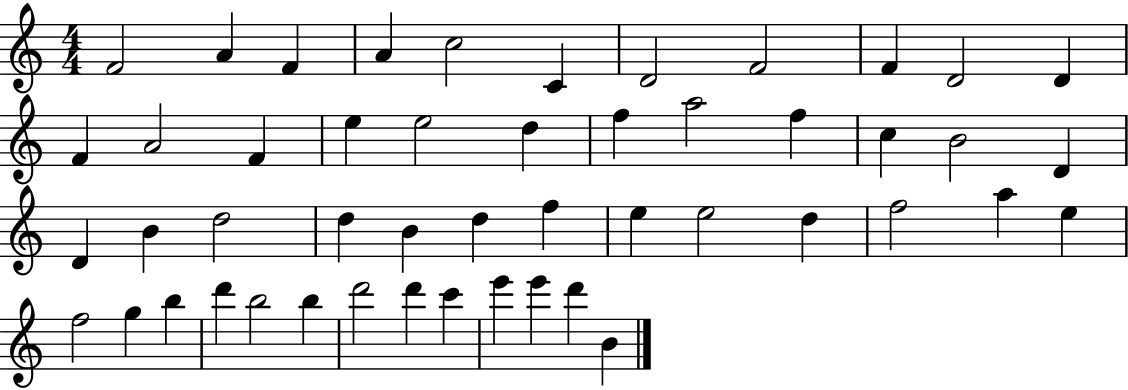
X:1
T:
M:4/4
L:1/8
K:C
F4 A2 F2 | A2 c4 C2 | D4 F4 | F2 D4 D2 |
F2 A4 F2 | e2 e4 d2 | f2 a4 f2 | c2 B4 D2 |
D2 B2 d4 | d2 B2 d2 f2 | e2 e4 d2 | f4 a2 e2 |
f4 g2 b2 | d'2 b4 b2 | d'4 d'2 c'2 | e'2 e'2 d'2 B2 |]